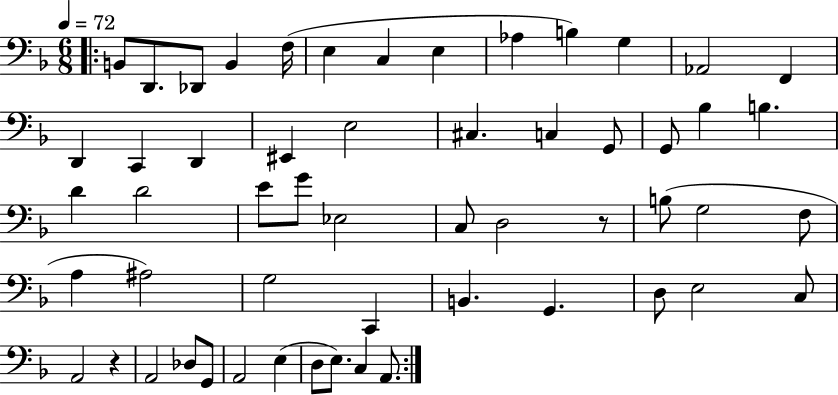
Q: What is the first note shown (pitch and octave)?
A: B2